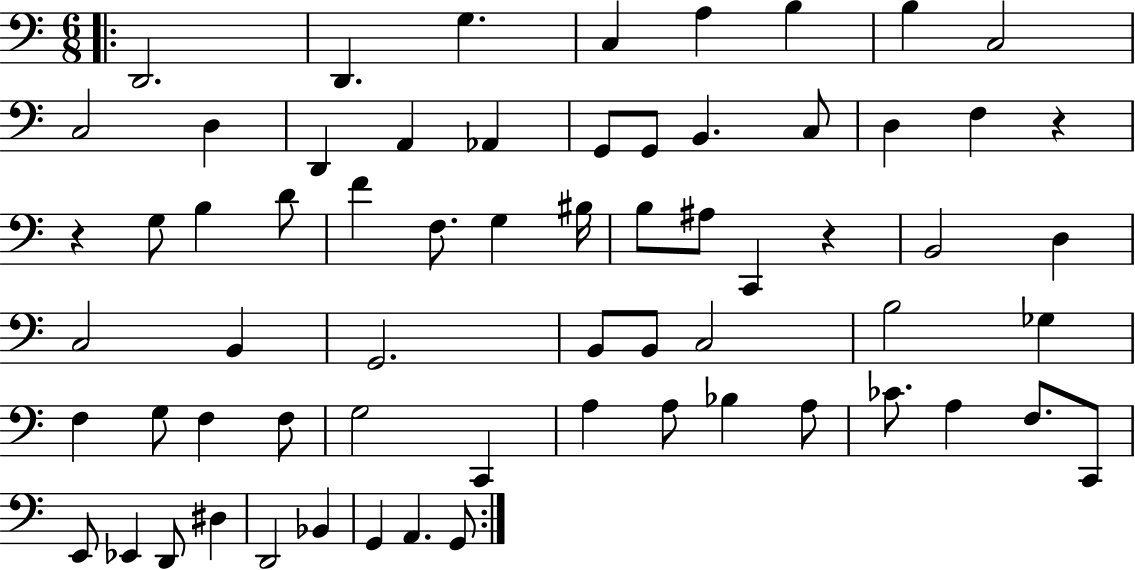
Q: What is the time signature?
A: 6/8